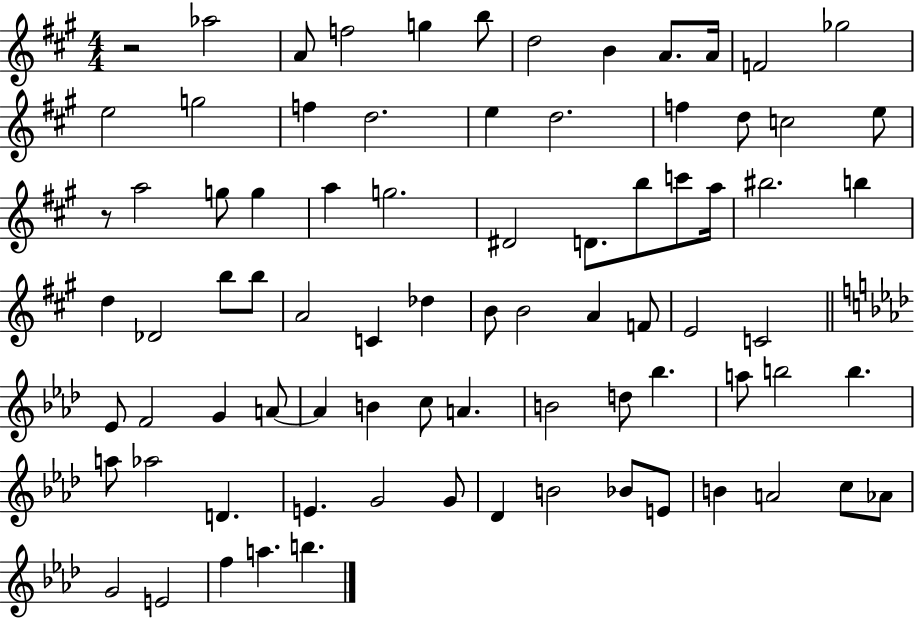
R/h Ab5/h A4/e F5/h G5/q B5/e D5/h B4/q A4/e. A4/s F4/h Gb5/h E5/h G5/h F5/q D5/h. E5/q D5/h. F5/q D5/e C5/h E5/e R/e A5/h G5/e G5/q A5/q G5/h. D#4/h D4/e. B5/e C6/e A5/s B#5/h. B5/q D5/q Db4/h B5/e B5/e A4/h C4/q Db5/q B4/e B4/h A4/q F4/e E4/h C4/h Eb4/e F4/h G4/q A4/e A4/q B4/q C5/e A4/q. B4/h D5/e Bb5/q. A5/e B5/h B5/q. A5/e Ab5/h D4/q. E4/q. G4/h G4/e Db4/q B4/h Bb4/e E4/e B4/q A4/h C5/e Ab4/e G4/h E4/h F5/q A5/q. B5/q.